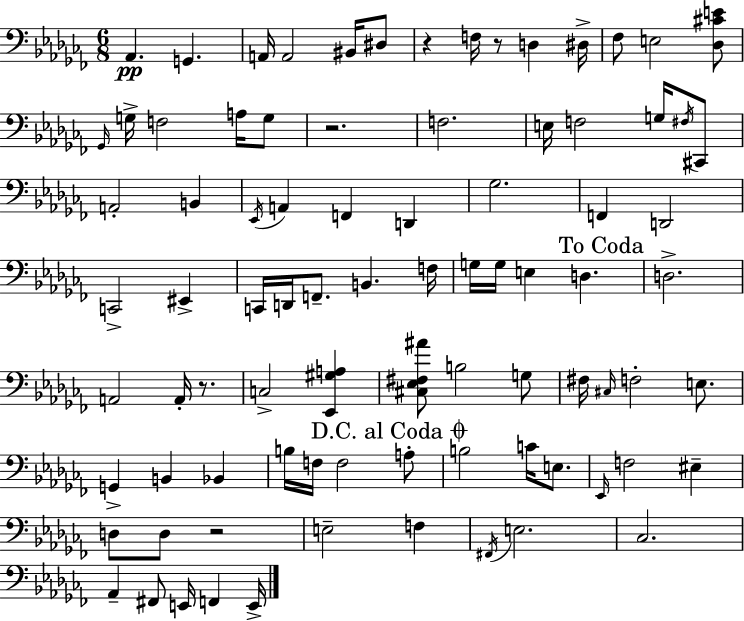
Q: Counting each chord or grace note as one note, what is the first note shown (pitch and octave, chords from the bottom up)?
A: Ab2